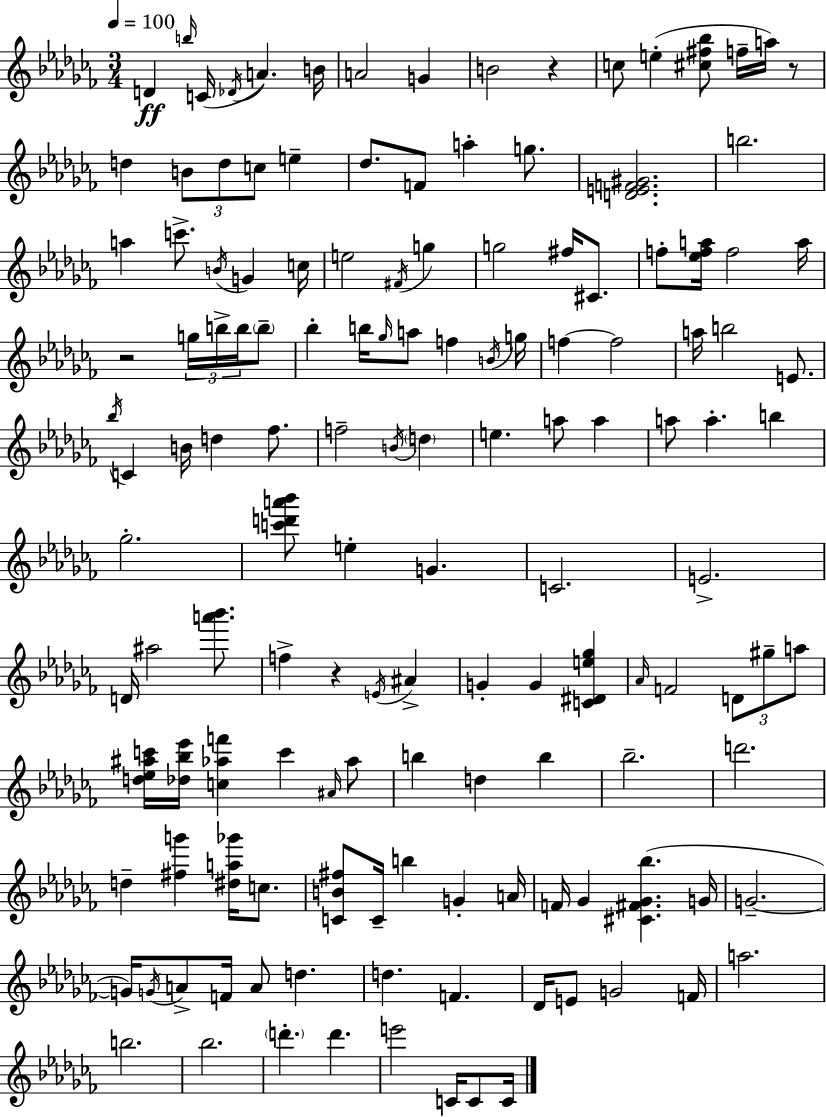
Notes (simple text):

D4/q {B5/s} C4/s {Db4/s} A4/q. B4/s A4/h G4/q B4/h R/q C5/e E5/q [C#5,F#5,Bb5]/e F5/s A5/s R/e D5/q 3(B4/e D5/e C5/e) E5/q Db5/e. F4/e A5/q G5/e. [D4,E4,F4,G#4]/h. B5/h. A5/q C6/e. {B4/s} G4/q C5/s E5/h {F#4/s} G5/q G5/h F#5/s C#4/e. F5/e [Eb5,F5,A5]/s F5/h A5/s R/h 3(G5/s B5/s B5/s) B5/e Bb5/q B5/s {Gb5/s} A5/e F5/q {B4/s} G5/s F5/q F5/h A5/s B5/h E4/e. {Bb5/s} C4/q B4/s D5/q Fb5/e. F5/h {B4/s} D5/q E5/q. A5/e A5/q A5/e A5/q. B5/q Gb5/h. [C6,D6,A6,Bb6]/e E5/q G4/q. C4/h. E4/h. D4/s A#5/h [A6,Bb6]/e. F5/q R/q {E4/s} A#4/q G4/q G4/q [C4,D#4,E5,Gb5]/q {Ab4/s} F4/h 3(D4/e G#5/e A5/e) [D5,Eb5,A#5,C6]/s [Db5,Bb5,Eb6]/s [C5,Ab5,F6]/q C6/q {A#4/s} Ab5/e B5/q D5/q B5/q Bb5/h. D6/h. D5/q [F#5,G6]/q [D#5,A5,Gb6]/s C5/e. [C4,B4,F#5]/e C4/s B5/q G4/q A4/s F4/s Gb4/q [C#4,F#4,Gb4,Bb5]/q. G4/s G4/h. G4/s {G4/s} A4/e F4/s A4/e D5/q. D5/q. F4/q. Db4/s E4/e G4/h F4/s A5/h. B5/h. Bb5/h. D6/q. D6/q. E6/h C4/s C4/e C4/s